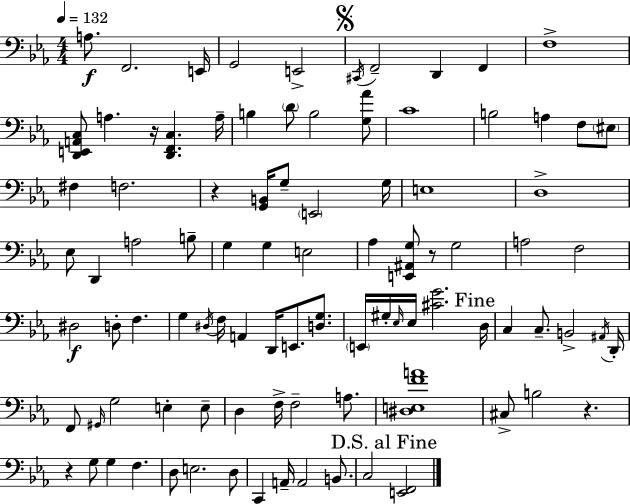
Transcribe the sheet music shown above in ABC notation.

X:1
T:
M:4/4
L:1/8
Q:1/4=132
K:Eb clef=bass
!f!=A,3/2 F,,6 =E,,/2 | G,,4 !accent!=E,,4 !segno!| {/^C,,/2} !tenuto!F,,4 D,,2 F,,2 | !accent!F,8 |
[D,,=E,,=A,,C,] =A,3 z/2 [D,,F,,C,]3 !tenuto!=A,/2 | =B,2 D =B,4 [G,A] | C8 | =B,4 =A,2 F, ^E, |
^F,2 =F,6 | z2 [G,,=B,,]/2 !tenuto!G, =E,,4 G,/2 | =E,8 | !accent!D,8 |
E, D,,2 =A,4 !tenuto!=B, | G,2 G,2 =E,4 | A,2 [=E,,^A,,G,] z G,4 | =A,4 F,4 |
!f!^D,4 .=D, F,3 | G,2 {/^D,/2} F,/2 =A,,2 =D,,/2 =E,,3/2 [=D,G,]3/2 | =E,,/2 .^G,/2 {_E,/2} _E,/2 [^C=G]6 D,/2 "^Fine"| C,2 !tenuto!C,3/2 !accent!=B,,4 {/^A,,/2} .D,,/2 |
F,, {^G,,/2} =G,4 .=E,2 !tenuto!=E, | D,2 !accent!F,/2 !tenuto!F,4 =A,3/2 | [^D,=E,F=A]8 | !accent!^C, =B,4 z3 |
z2 G, G,2 F,3 | D, =E,6 D, | C,,2 !tenuto!=A,,/2 =A,,4 =B,,3/2 | C,4 [=E,,F,,]4 "^D.S. al Fine"|]